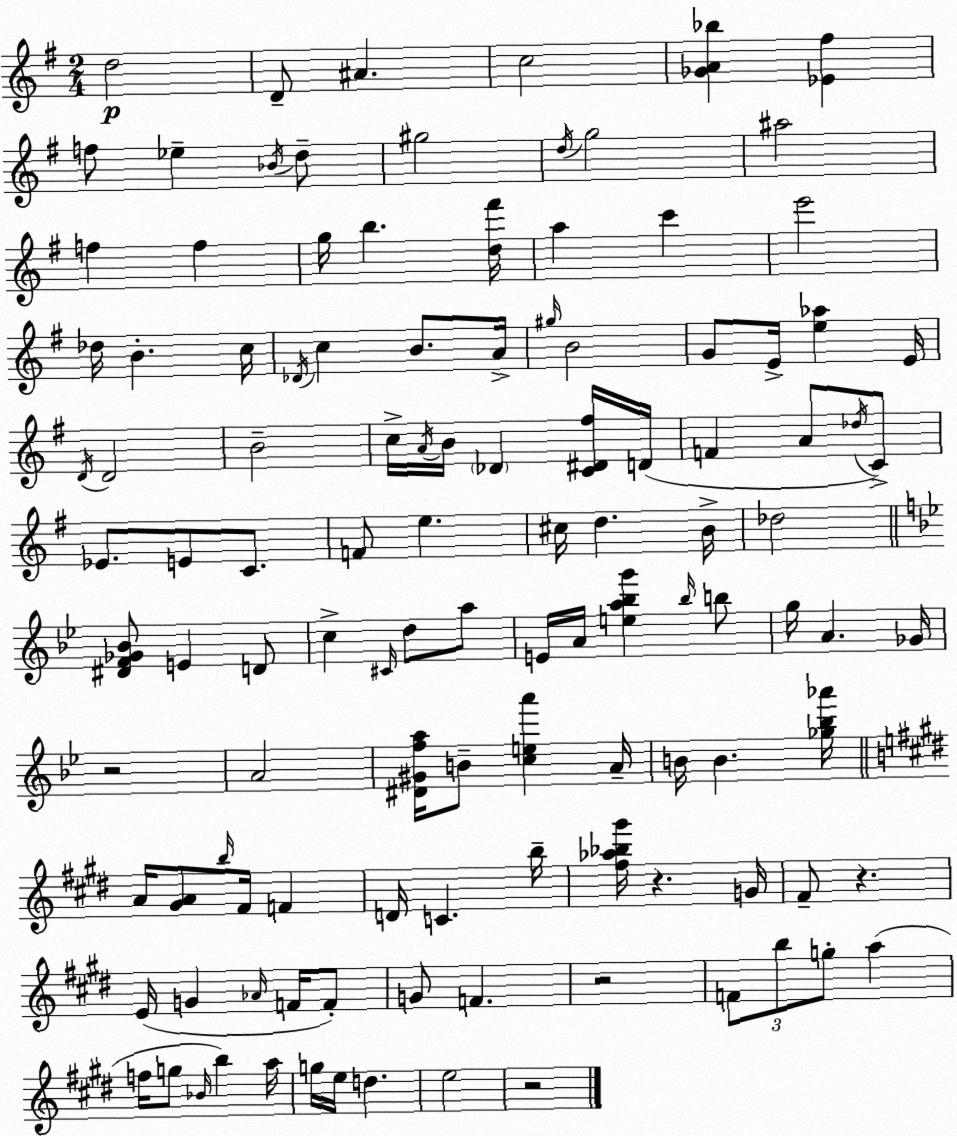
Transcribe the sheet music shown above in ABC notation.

X:1
T:
M:2/4
L:1/8
K:Em
!p!d4 | !tenuto!D ^A3 | c4 | [_GA_b]2 [_Ef]2 |
=f !tenuto!_e2 {/_B/2} !tenuto!d | ^g4 | {/d/2} g4 | ^a4 |
=f2 =f2 | g/2 b3 [df']/2 | a2 c'2 | e'4 |
_d/2 .B3 c/2 | {/_D/2} c2 B3/2 !accent!A/2 | {^g/2} B4 | G !accent!E/2 [e_a]2 E/2 |
{/D/2} D4 | !tenuto!B4 | !accent!c/2 {/A/2} B/2 _D2 [C^Df]/2 (=D/2 | =F2 A {/_d/2} !accent!C) |
_E3/2 =E C3/2 | =F e3 | ^c/2 d3 !accent!B/2 | _d4 ||
K:Gm
[^DF_GB] =E2 =D | !accent!c2 {^C/2} d a | =E/2 A/2 [=eabg']2 {b/2} =b | g/2 A3 _G/2 |
z4 | A4 | [^D^Gfa]/2 !tenuto!=B [c=ea']2 !tenuto!A/2 | =B/2 =B3 [_g_b_a']/2 ||
K:E
A/2 [GA] {b/2} F/2 =F2 | =D/2 =C3 !tenuto!b/2 | [f_a_bg']/2 z3 =G/2 | !tenuto!F z3 |
(E/2 =G2 {_A/2} =F/2 .=F) | =G =F3 | z4 | (3=F b .=g (a2 |
=f/2 =g {_B/2} =b2) a/2 | =g/2 e/2 =d3 | e4 | z4 |]